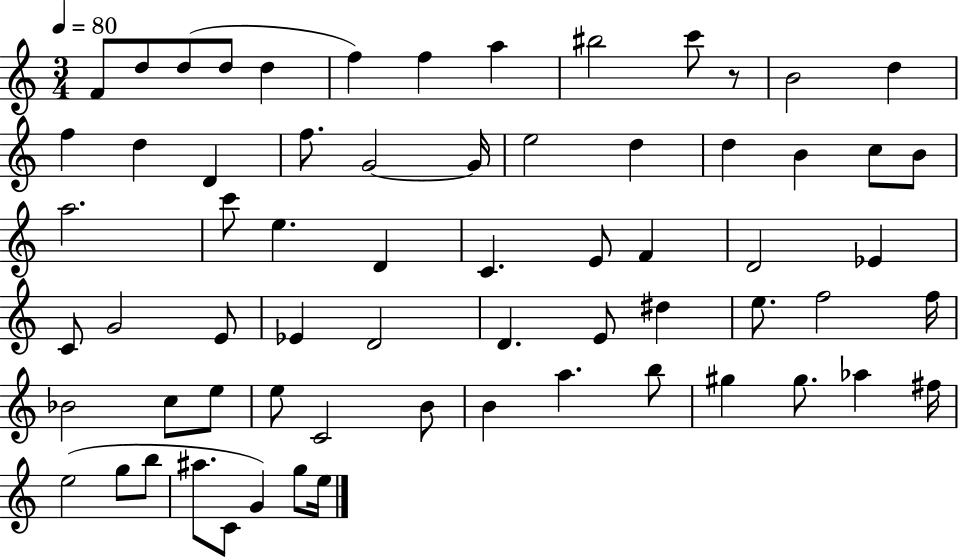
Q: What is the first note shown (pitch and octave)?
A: F4